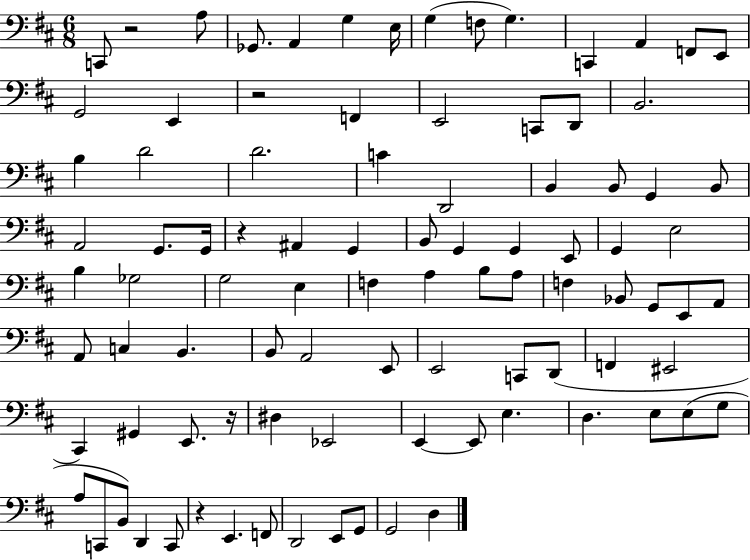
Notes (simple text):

C2/e R/h A3/e Gb2/e. A2/q G3/q E3/s G3/q F3/e G3/q. C2/q A2/q F2/e E2/e G2/h E2/q R/h F2/q E2/h C2/e D2/e B2/h. B3/q D4/h D4/h. C4/q D2/h B2/q B2/e G2/q B2/e A2/h G2/e. G2/s R/q A#2/q G2/q B2/e G2/q G2/q E2/e G2/q E3/h B3/q Gb3/h G3/h E3/q F3/q A3/q B3/e A3/e F3/q Bb2/e G2/e E2/e A2/e A2/e C3/q B2/q. B2/e A2/h E2/e E2/h C2/e D2/e F2/q E#2/h C#2/q G#2/q E2/e. R/s D#3/q Eb2/h E2/q E2/e E3/q. D3/q. E3/e E3/e G3/e A3/e C2/e B2/e D2/q C2/e R/q E2/q. F2/e D2/h E2/e G2/e G2/h D3/q